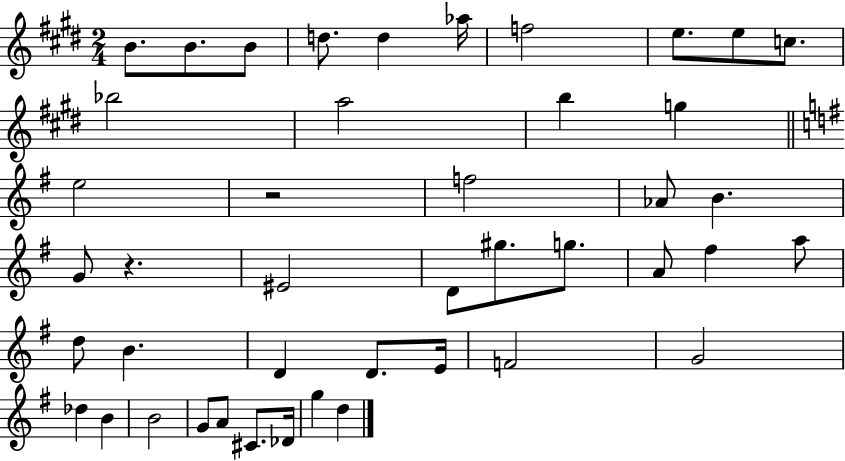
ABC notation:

X:1
T:
M:2/4
L:1/8
K:E
B3/2 B3/2 B | =d3/2 =d2 _a/2 | =f4 | e3/2 e =c3/2 |
_b4 | a4 | b2 =g2 ||
K:G
e4 | z4 | =f4 | _A B3 |
G z3 | ^E4 | D ^g3/2 =g3/2 | A f2 a |
d B3 | D2 D3/2 E/2 | =F4 | G4 |
_d2 B2 | B4 | G A ^C3/2 _D/2 | g2 d2 |]